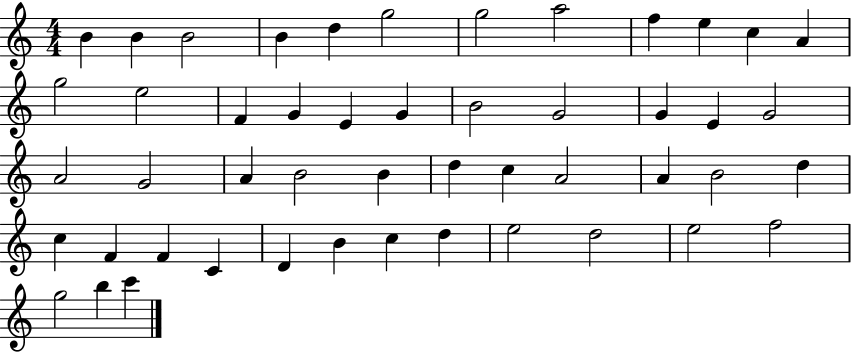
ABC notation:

X:1
T:
M:4/4
L:1/8
K:C
B2 B2 B4 | B2 d2 g4 | g4 a4 | f2 e2 c2 A2 |
g4 e4 | F2 G2 E2 G2 | B4 G4 | G2 E2 G4 |
A4 G4 | A2 B4 B2 | d2 c2 A4 | A2 B4 d2 |
c2 F2 F2 C2 | D2 B2 c2 d2 | e4 d4 | e4 f4 |
g4 b2 c'2 |]